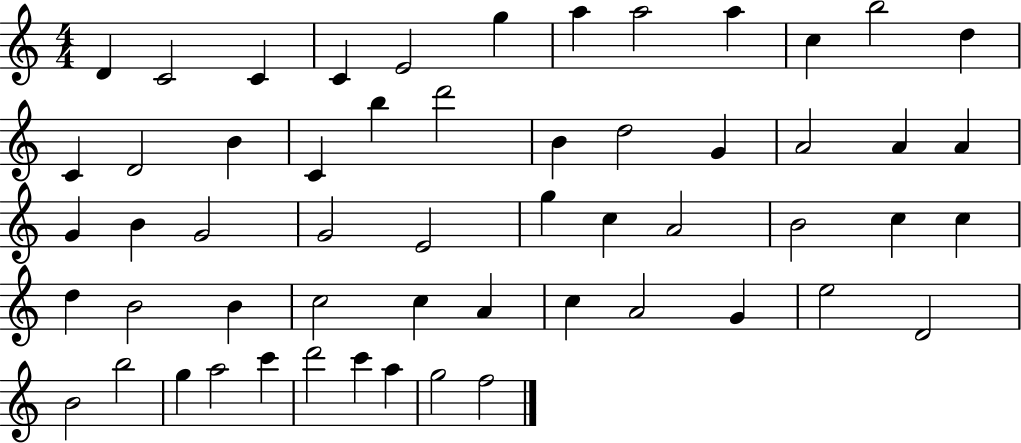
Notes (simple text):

D4/q C4/h C4/q C4/q E4/h G5/q A5/q A5/h A5/q C5/q B5/h D5/q C4/q D4/h B4/q C4/q B5/q D6/h B4/q D5/h G4/q A4/h A4/q A4/q G4/q B4/q G4/h G4/h E4/h G5/q C5/q A4/h B4/h C5/q C5/q D5/q B4/h B4/q C5/h C5/q A4/q C5/q A4/h G4/q E5/h D4/h B4/h B5/h G5/q A5/h C6/q D6/h C6/q A5/q G5/h F5/h